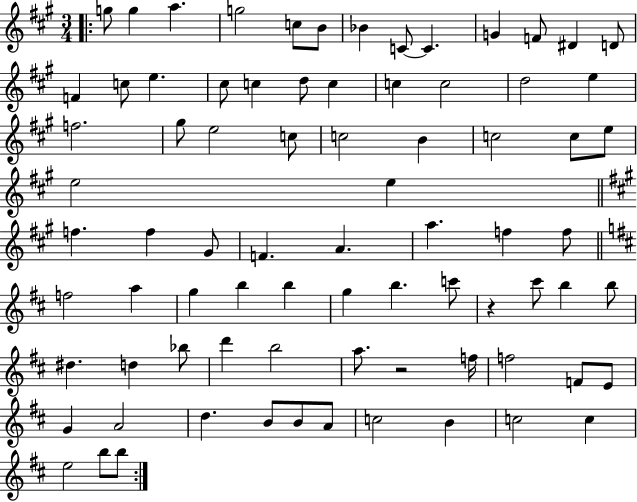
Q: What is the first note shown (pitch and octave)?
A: G5